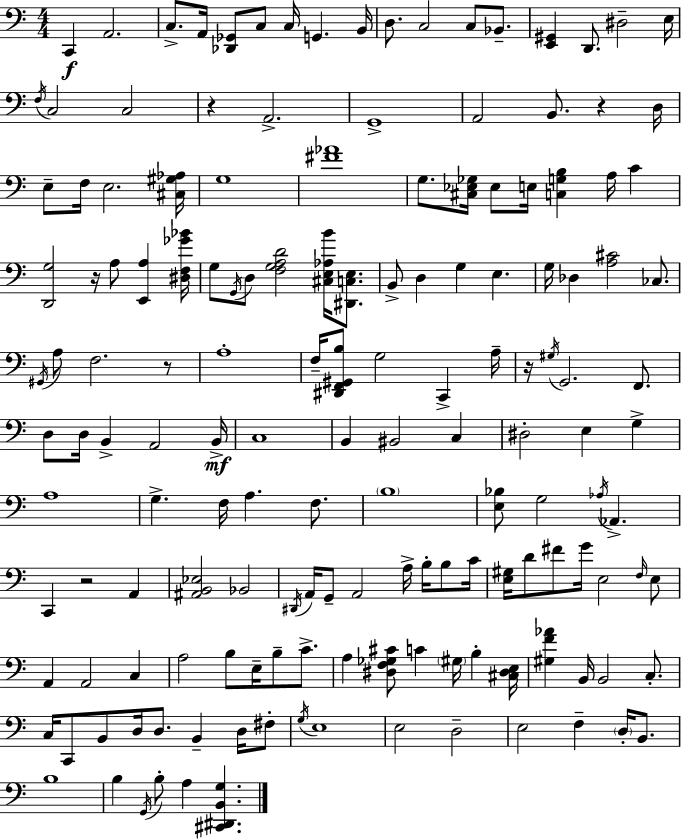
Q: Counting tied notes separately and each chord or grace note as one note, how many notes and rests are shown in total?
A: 155